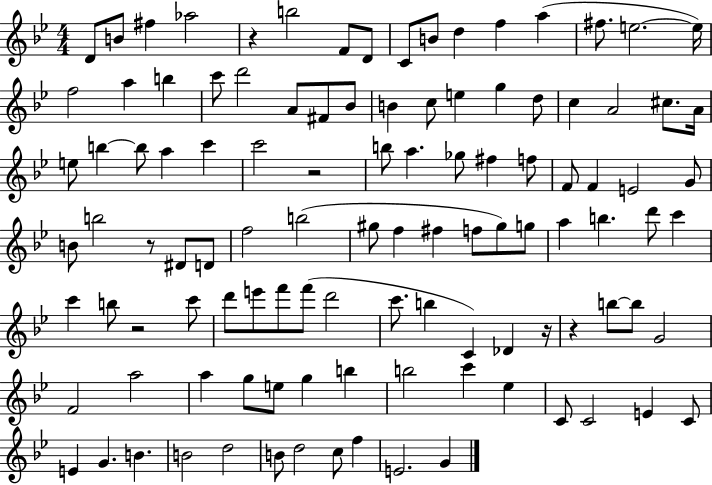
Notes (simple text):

D4/e B4/e F#5/q Ab5/h R/q B5/h F4/e D4/e C4/e B4/e D5/q F5/q A5/q F#5/e. E5/h. E5/s F5/h A5/q B5/q C6/e D6/h A4/e F#4/e Bb4/e B4/q C5/e E5/q G5/q D5/e C5/q A4/h C#5/e. A4/s E5/e B5/q B5/e A5/q C6/q C6/h R/h B5/e A5/q. Gb5/e F#5/q F5/e F4/e F4/q E4/h G4/e B4/e B5/h R/e D#4/e D4/e F5/h B5/h G#5/e F5/q F#5/q F5/e G#5/e G5/e A5/q B5/q. D6/e C6/q C6/q B5/e R/h C6/e D6/e E6/e F6/e F6/e D6/h C6/e. B5/q C4/q Db4/q R/s R/q B5/e B5/e G4/h F4/h A5/h A5/q G5/e E5/e G5/q B5/q B5/h C6/q Eb5/q C4/e C4/h E4/q C4/e E4/q G4/q. B4/q. B4/h D5/h B4/e D5/h C5/e F5/q E4/h. G4/q